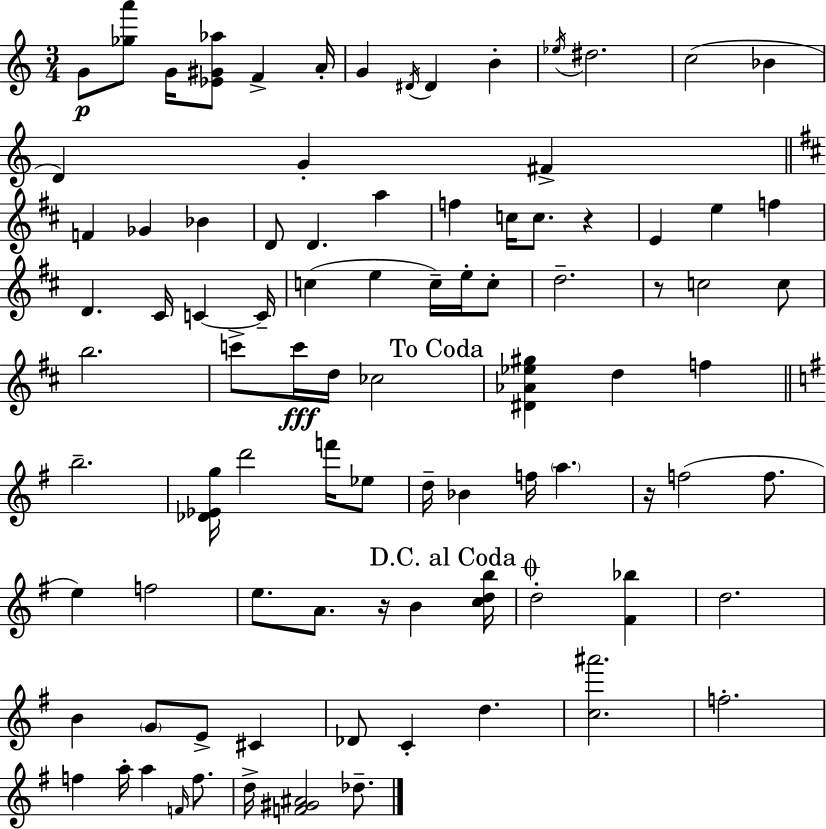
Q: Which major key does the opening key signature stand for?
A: C major